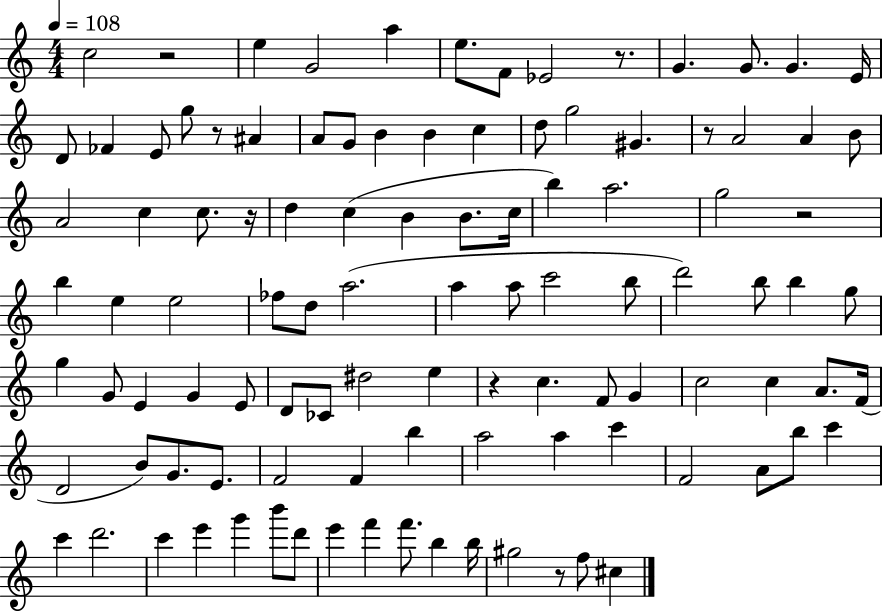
C5/h R/h E5/q G4/h A5/q E5/e. F4/e Eb4/h R/e. G4/q. G4/e. G4/q. E4/s D4/e Fb4/q E4/e G5/e R/e A#4/q A4/e G4/e B4/q B4/q C5/q D5/e G5/h G#4/q. R/e A4/h A4/q B4/e A4/h C5/q C5/e. R/s D5/q C5/q B4/q B4/e. C5/s B5/q A5/h. G5/h R/h B5/q E5/q E5/h Fb5/e D5/e A5/h. A5/q A5/e C6/h B5/e D6/h B5/e B5/q G5/e G5/q G4/e E4/q G4/q E4/e D4/e Cb4/e D#5/h E5/q R/q C5/q. F4/e G4/q C5/h C5/q A4/e. F4/s D4/h B4/e G4/e. E4/e. F4/h F4/q B5/q A5/h A5/q C6/q F4/h A4/e B5/e C6/q C6/q D6/h. C6/q E6/q G6/q B6/e D6/e E6/q F6/q F6/e. B5/q B5/s G#5/h R/e F5/e C#5/q